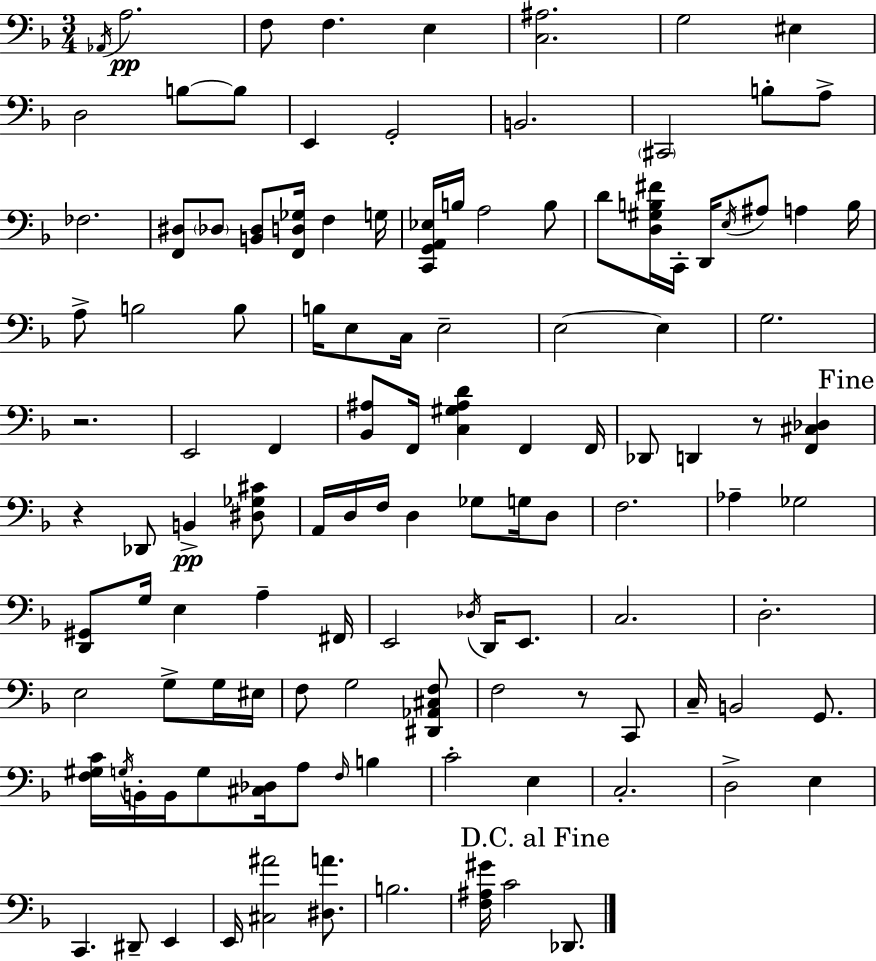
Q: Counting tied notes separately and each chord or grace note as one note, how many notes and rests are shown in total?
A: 120